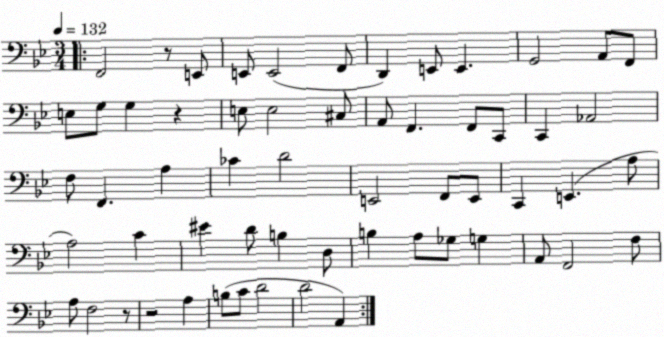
X:1
T:
M:3/4
L:1/8
Q:1/4=132
K:Bb clef=bass
|: F,,4 z =E,, | =E,, (=E,,4 F,, | D,,2) =E,, =E,,3 | G,,4 A,, F,, |
=E, G, G,2 z2 | =E, =E,4 ^C, | A,, F,,3 F,, C,, | C,,2 _A,,4 |
F, F,,3 A,2 | _C2 D4 | =E,,4 F,, =E,, | C,,2 (=E,,3 A, |
A,4) C2 | ^E2 D =B,2 D, | =B,2 A, _G, =G,2 | A,, F,,4 F, |
A, F,4 z | z4 A,2 | (=B, C D4 | D4 A,,2) :|